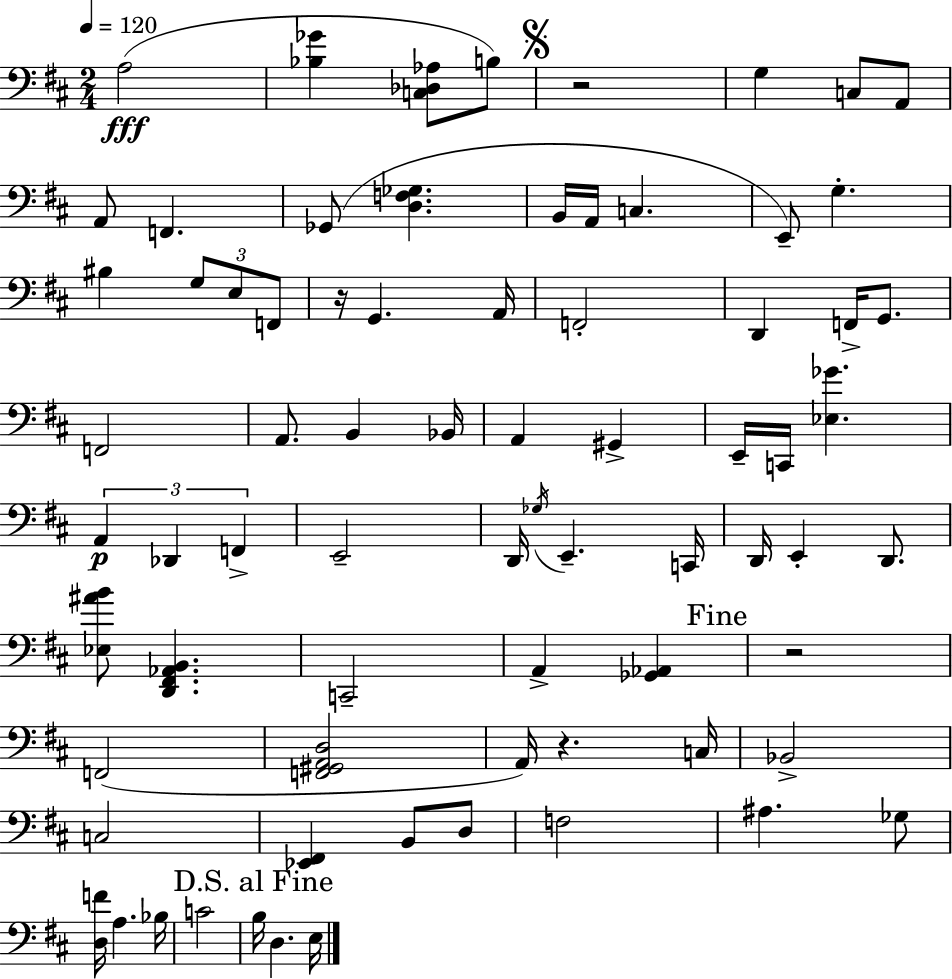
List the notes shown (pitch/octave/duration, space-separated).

A3/h [Bb3,Gb4]/q [C3,Db3,Ab3]/e B3/e R/h G3/q C3/e A2/e A2/e F2/q. Gb2/e [D3,F3,Gb3]/q. B2/s A2/s C3/q. E2/e G3/q. B#3/q 3(G3/e E3/e F2/e) R/s G2/q. A2/s F2/h D2/q F2/s G2/e. F2/h A2/e. B2/q Bb2/s A2/q G#2/q E2/s C2/s [Eb3,Gb4]/q. 3(A2/q Db2/q F2/q) E2/h D2/s {Gb3/s} E2/q. C2/s D2/s E2/q D2/e. [Eb3,A#4,B4]/e [D2,F#2,Ab2,B2]/q. C2/h A2/q [Gb2,Ab2]/q R/h F2/h [F2,G#2,A2,D3]/h A2/s R/q. C3/s Bb2/h C3/h [Eb2,F#2]/q B2/e D3/e F3/h A#3/q. Gb3/e [D3,F4]/s A3/q. Bb3/s C4/h B3/s D3/q. E3/s